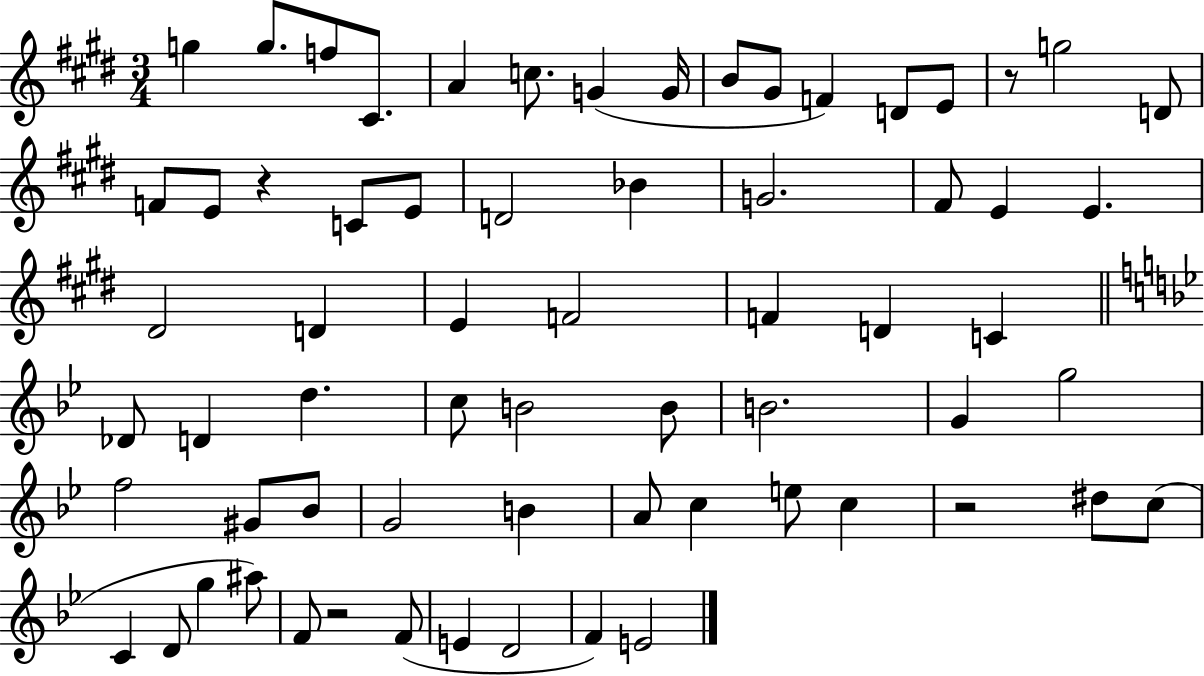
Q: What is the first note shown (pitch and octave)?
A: G5